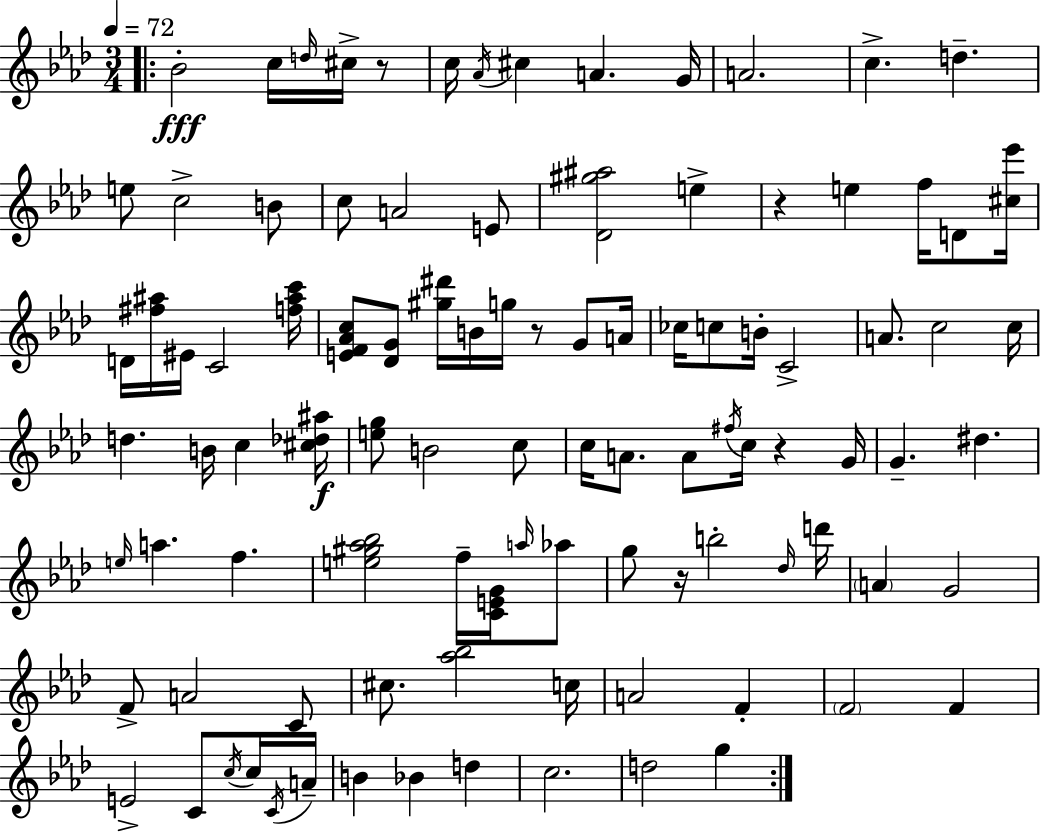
{
  \clef treble
  \numericTimeSignature
  \time 3/4
  \key f \minor
  \tempo 4 = 72
  \repeat volta 2 { \bar ".|:" bes'2-.\fff c''16 \grace { d''16 } cis''16-> r8 | c''16 \acciaccatura { aes'16 } cis''4 a'4. g'16 | a'2. | c''4.-> d''4.-- | \break e''8 c''2-> b'8 | c''8 a'2 e'8 | <des' gis'' ais''>2 e''4-> | r4 e''4 f''16 d'8 <cis'' ees'''>16 | \break d'16 <fis'' ais''>16 eis'16 c'2 <f'' ais'' c'''>16 | <e' f' aes' c''>8 <des' g'>8 <gis'' dis'''>16 b'16 g''16 r8 g'8 a'16 | ces''16 c''8 b'16-. c'2-> | a'8. c''2 c''16 | \break d''4. b'16 c''4 <cis'' des'' ais''>16\f | <e'' g''>8 b'2 c''8 | c''16 a'8. a'8 \acciaccatura { fis''16 } c''16 r4 g'16 | g'4.-- dis''4. | \break \grace { e''16 } a''4. f''4. | <e'' gis'' aes'' bes''>2 f''16-- <c' e' g'>16 \grace { a''16 } aes''8 | g''8 r16 b''2-. \grace { des''16 } d'''16 | \parenthesize a'4 g'2 | \break f'8-> a'2 c'8 | cis''8. <aes'' bes''>2 c''16 | a'2 f'4-. | \parenthesize f'2 f'4 | \break e'2-> c'8 \acciaccatura { c''16 } c''16 \acciaccatura { c'16 } a'16-- | b'4 bes'4 d''4 | c''2. | d''2 g''4 | \break }
}